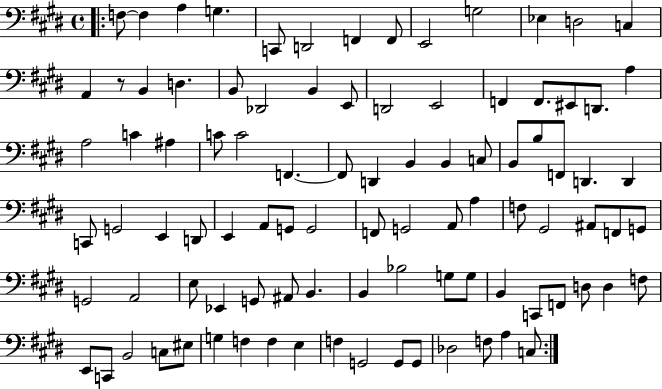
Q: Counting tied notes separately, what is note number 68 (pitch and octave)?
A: B2